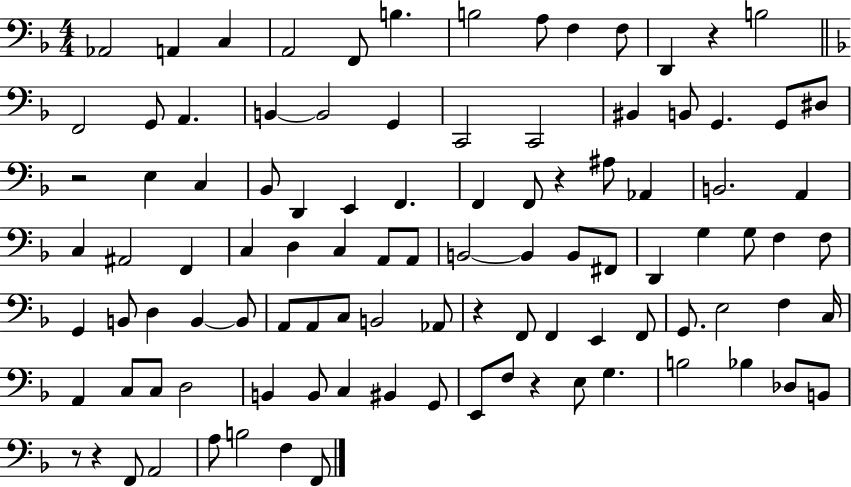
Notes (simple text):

Ab2/h A2/q C3/q A2/h F2/e B3/q. B3/h A3/e F3/q F3/e D2/q R/q B3/h F2/h G2/e A2/q. B2/q B2/h G2/q C2/h C2/h B#2/q B2/e G2/q. G2/e D#3/e R/h E3/q C3/q Bb2/e D2/q E2/q F2/q. F2/q F2/e R/q A#3/e Ab2/q B2/h. A2/q C3/q A#2/h F2/q C3/q D3/q C3/q A2/e A2/e B2/h B2/q B2/e F#2/e D2/q G3/q G3/e F3/q F3/e G2/q B2/e D3/q B2/q B2/e A2/e A2/e C3/e B2/h Ab2/e R/q F2/e F2/q E2/q F2/e G2/e. E3/h F3/q C3/s A2/q C3/e C3/e D3/h B2/q B2/e C3/q B#2/q G2/e E2/e F3/e R/q E3/e G3/q. B3/h Bb3/q Db3/e B2/e R/e R/q F2/e A2/h A3/e B3/h F3/q F2/e